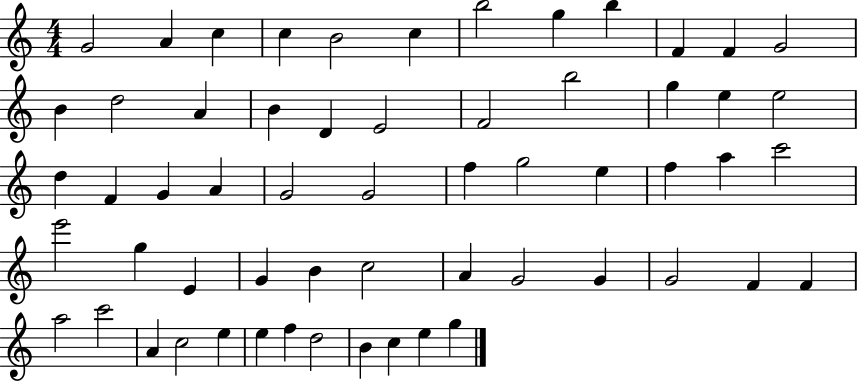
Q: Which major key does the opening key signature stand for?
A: C major